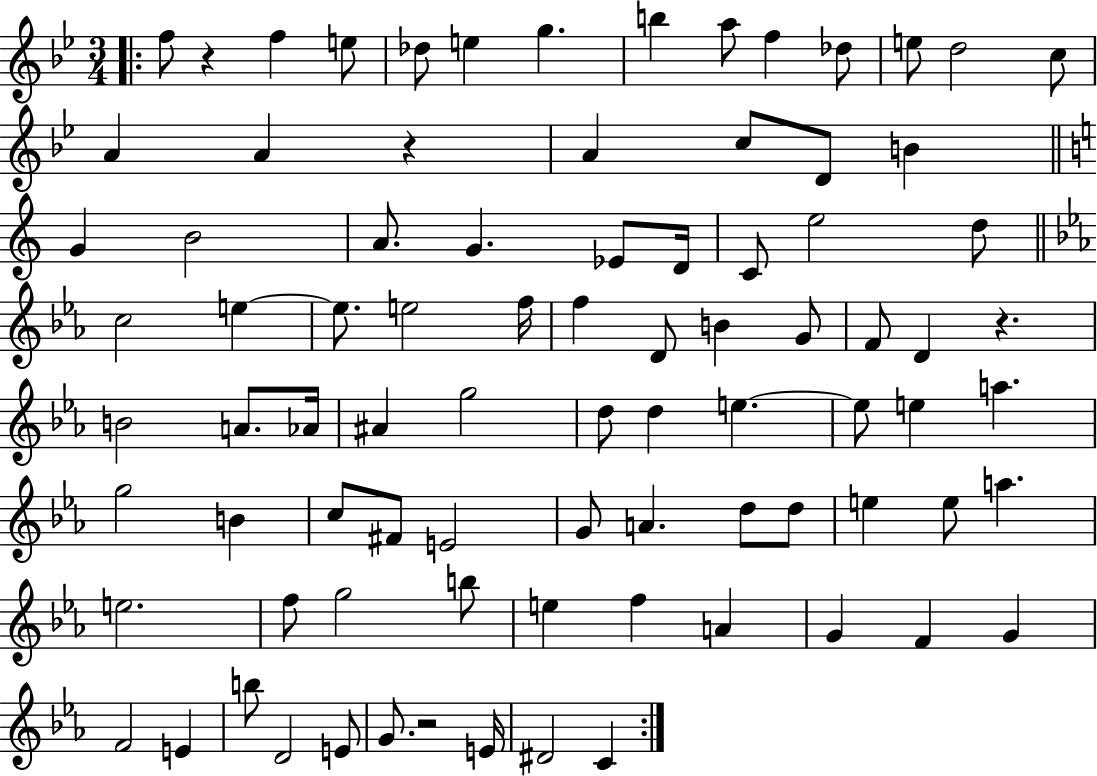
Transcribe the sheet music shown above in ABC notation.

X:1
T:
M:3/4
L:1/8
K:Bb
|: f z2 f2 =e | _d =e2 g3 | =b2 a f2 _d | =e d4 c |
A2 A2 z2 | A2 c D =B2 ||
K:C
G2 B4 | A3/2 G3 _E D/2 | C e4 d ||
K:Eb
c4 =e2- | =e3/2 =e4 f/2 | f2 D =B2 G | F D2 z3 |
=B4 =A3/2 _A/2 | ^A2 g4 | d d2 =e3- | =e =e2 =a3 |
g4 =B2 | c ^F =E4 | G =A3 d d | =e2 =e =a3 |
=e6 | f g4 =b | =e2 f2 =A2 | G2 F2 G2 |
F4 =E2 | =b D4 =E | G3/2 z4 =E/2 | ^D4 C2 :|